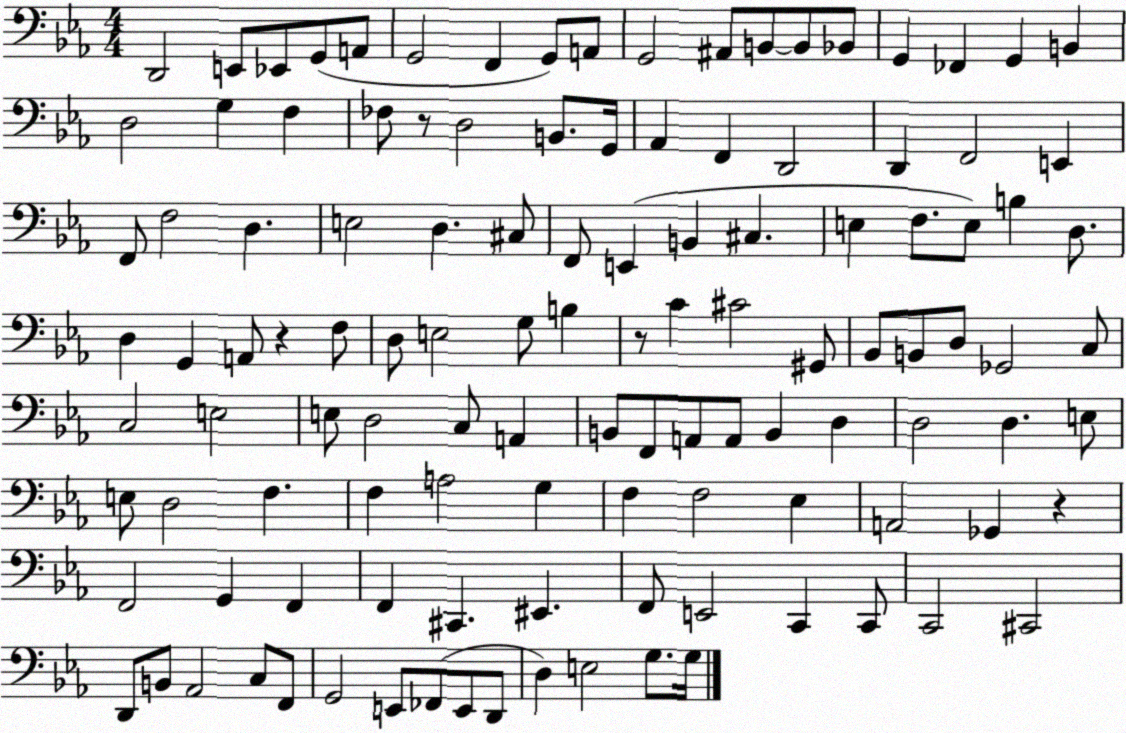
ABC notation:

X:1
T:
M:4/4
L:1/8
K:Eb clef=bass
D,,4 =E,, _E,, (G,, =A,, | G,,4 F,,2 G,,) =A,, | G,,4 ^A,, =B,,- =B,, _B,, | G,,2 _F,,2 G,,2 =B,,2 |
D,4 G,2 F,2 | _F, z D,4 =B,,3/2 G,,/2 | A,,2 F,,2 D,,4 | D,,2 F,,4 =E,,2 |
F,, F,4 D,3 | =E,4 D,3 ^C, | F,, (=E,,2 =B,,2 ^C,3 | =E,2 F,3/2 =E,) =B,2 D,3/2 |
D,2 G,,2 =A,, z2 F, | D, =E,4 G, =B,2 | z C2 ^C4 ^G,, | B,, =B,, D, _G,,4 C, |
C,4 =E,4 | =E, D,4 C, =A,,2 | =B,, F,, =A,, =A,, =B,,2 D,2 | D,4 D,3 =E, |
=E, D,4 F,3 | F,2 =A,4 G,2 | F,2 F,4 E,2 | =A,,4 _G,,2 z2 |
F,,4 G,,2 F,,2 | F,,2 ^C,,3 ^E,,3 | F,, =E,,4 C,,2 C,, | C,,4 ^C,,4 |
D,, =B,, A,,4 C, F,, | G,,4 =E,, (_F,, =E,, D,, | D,2) =E,4 G,3/2 G,/2 |]